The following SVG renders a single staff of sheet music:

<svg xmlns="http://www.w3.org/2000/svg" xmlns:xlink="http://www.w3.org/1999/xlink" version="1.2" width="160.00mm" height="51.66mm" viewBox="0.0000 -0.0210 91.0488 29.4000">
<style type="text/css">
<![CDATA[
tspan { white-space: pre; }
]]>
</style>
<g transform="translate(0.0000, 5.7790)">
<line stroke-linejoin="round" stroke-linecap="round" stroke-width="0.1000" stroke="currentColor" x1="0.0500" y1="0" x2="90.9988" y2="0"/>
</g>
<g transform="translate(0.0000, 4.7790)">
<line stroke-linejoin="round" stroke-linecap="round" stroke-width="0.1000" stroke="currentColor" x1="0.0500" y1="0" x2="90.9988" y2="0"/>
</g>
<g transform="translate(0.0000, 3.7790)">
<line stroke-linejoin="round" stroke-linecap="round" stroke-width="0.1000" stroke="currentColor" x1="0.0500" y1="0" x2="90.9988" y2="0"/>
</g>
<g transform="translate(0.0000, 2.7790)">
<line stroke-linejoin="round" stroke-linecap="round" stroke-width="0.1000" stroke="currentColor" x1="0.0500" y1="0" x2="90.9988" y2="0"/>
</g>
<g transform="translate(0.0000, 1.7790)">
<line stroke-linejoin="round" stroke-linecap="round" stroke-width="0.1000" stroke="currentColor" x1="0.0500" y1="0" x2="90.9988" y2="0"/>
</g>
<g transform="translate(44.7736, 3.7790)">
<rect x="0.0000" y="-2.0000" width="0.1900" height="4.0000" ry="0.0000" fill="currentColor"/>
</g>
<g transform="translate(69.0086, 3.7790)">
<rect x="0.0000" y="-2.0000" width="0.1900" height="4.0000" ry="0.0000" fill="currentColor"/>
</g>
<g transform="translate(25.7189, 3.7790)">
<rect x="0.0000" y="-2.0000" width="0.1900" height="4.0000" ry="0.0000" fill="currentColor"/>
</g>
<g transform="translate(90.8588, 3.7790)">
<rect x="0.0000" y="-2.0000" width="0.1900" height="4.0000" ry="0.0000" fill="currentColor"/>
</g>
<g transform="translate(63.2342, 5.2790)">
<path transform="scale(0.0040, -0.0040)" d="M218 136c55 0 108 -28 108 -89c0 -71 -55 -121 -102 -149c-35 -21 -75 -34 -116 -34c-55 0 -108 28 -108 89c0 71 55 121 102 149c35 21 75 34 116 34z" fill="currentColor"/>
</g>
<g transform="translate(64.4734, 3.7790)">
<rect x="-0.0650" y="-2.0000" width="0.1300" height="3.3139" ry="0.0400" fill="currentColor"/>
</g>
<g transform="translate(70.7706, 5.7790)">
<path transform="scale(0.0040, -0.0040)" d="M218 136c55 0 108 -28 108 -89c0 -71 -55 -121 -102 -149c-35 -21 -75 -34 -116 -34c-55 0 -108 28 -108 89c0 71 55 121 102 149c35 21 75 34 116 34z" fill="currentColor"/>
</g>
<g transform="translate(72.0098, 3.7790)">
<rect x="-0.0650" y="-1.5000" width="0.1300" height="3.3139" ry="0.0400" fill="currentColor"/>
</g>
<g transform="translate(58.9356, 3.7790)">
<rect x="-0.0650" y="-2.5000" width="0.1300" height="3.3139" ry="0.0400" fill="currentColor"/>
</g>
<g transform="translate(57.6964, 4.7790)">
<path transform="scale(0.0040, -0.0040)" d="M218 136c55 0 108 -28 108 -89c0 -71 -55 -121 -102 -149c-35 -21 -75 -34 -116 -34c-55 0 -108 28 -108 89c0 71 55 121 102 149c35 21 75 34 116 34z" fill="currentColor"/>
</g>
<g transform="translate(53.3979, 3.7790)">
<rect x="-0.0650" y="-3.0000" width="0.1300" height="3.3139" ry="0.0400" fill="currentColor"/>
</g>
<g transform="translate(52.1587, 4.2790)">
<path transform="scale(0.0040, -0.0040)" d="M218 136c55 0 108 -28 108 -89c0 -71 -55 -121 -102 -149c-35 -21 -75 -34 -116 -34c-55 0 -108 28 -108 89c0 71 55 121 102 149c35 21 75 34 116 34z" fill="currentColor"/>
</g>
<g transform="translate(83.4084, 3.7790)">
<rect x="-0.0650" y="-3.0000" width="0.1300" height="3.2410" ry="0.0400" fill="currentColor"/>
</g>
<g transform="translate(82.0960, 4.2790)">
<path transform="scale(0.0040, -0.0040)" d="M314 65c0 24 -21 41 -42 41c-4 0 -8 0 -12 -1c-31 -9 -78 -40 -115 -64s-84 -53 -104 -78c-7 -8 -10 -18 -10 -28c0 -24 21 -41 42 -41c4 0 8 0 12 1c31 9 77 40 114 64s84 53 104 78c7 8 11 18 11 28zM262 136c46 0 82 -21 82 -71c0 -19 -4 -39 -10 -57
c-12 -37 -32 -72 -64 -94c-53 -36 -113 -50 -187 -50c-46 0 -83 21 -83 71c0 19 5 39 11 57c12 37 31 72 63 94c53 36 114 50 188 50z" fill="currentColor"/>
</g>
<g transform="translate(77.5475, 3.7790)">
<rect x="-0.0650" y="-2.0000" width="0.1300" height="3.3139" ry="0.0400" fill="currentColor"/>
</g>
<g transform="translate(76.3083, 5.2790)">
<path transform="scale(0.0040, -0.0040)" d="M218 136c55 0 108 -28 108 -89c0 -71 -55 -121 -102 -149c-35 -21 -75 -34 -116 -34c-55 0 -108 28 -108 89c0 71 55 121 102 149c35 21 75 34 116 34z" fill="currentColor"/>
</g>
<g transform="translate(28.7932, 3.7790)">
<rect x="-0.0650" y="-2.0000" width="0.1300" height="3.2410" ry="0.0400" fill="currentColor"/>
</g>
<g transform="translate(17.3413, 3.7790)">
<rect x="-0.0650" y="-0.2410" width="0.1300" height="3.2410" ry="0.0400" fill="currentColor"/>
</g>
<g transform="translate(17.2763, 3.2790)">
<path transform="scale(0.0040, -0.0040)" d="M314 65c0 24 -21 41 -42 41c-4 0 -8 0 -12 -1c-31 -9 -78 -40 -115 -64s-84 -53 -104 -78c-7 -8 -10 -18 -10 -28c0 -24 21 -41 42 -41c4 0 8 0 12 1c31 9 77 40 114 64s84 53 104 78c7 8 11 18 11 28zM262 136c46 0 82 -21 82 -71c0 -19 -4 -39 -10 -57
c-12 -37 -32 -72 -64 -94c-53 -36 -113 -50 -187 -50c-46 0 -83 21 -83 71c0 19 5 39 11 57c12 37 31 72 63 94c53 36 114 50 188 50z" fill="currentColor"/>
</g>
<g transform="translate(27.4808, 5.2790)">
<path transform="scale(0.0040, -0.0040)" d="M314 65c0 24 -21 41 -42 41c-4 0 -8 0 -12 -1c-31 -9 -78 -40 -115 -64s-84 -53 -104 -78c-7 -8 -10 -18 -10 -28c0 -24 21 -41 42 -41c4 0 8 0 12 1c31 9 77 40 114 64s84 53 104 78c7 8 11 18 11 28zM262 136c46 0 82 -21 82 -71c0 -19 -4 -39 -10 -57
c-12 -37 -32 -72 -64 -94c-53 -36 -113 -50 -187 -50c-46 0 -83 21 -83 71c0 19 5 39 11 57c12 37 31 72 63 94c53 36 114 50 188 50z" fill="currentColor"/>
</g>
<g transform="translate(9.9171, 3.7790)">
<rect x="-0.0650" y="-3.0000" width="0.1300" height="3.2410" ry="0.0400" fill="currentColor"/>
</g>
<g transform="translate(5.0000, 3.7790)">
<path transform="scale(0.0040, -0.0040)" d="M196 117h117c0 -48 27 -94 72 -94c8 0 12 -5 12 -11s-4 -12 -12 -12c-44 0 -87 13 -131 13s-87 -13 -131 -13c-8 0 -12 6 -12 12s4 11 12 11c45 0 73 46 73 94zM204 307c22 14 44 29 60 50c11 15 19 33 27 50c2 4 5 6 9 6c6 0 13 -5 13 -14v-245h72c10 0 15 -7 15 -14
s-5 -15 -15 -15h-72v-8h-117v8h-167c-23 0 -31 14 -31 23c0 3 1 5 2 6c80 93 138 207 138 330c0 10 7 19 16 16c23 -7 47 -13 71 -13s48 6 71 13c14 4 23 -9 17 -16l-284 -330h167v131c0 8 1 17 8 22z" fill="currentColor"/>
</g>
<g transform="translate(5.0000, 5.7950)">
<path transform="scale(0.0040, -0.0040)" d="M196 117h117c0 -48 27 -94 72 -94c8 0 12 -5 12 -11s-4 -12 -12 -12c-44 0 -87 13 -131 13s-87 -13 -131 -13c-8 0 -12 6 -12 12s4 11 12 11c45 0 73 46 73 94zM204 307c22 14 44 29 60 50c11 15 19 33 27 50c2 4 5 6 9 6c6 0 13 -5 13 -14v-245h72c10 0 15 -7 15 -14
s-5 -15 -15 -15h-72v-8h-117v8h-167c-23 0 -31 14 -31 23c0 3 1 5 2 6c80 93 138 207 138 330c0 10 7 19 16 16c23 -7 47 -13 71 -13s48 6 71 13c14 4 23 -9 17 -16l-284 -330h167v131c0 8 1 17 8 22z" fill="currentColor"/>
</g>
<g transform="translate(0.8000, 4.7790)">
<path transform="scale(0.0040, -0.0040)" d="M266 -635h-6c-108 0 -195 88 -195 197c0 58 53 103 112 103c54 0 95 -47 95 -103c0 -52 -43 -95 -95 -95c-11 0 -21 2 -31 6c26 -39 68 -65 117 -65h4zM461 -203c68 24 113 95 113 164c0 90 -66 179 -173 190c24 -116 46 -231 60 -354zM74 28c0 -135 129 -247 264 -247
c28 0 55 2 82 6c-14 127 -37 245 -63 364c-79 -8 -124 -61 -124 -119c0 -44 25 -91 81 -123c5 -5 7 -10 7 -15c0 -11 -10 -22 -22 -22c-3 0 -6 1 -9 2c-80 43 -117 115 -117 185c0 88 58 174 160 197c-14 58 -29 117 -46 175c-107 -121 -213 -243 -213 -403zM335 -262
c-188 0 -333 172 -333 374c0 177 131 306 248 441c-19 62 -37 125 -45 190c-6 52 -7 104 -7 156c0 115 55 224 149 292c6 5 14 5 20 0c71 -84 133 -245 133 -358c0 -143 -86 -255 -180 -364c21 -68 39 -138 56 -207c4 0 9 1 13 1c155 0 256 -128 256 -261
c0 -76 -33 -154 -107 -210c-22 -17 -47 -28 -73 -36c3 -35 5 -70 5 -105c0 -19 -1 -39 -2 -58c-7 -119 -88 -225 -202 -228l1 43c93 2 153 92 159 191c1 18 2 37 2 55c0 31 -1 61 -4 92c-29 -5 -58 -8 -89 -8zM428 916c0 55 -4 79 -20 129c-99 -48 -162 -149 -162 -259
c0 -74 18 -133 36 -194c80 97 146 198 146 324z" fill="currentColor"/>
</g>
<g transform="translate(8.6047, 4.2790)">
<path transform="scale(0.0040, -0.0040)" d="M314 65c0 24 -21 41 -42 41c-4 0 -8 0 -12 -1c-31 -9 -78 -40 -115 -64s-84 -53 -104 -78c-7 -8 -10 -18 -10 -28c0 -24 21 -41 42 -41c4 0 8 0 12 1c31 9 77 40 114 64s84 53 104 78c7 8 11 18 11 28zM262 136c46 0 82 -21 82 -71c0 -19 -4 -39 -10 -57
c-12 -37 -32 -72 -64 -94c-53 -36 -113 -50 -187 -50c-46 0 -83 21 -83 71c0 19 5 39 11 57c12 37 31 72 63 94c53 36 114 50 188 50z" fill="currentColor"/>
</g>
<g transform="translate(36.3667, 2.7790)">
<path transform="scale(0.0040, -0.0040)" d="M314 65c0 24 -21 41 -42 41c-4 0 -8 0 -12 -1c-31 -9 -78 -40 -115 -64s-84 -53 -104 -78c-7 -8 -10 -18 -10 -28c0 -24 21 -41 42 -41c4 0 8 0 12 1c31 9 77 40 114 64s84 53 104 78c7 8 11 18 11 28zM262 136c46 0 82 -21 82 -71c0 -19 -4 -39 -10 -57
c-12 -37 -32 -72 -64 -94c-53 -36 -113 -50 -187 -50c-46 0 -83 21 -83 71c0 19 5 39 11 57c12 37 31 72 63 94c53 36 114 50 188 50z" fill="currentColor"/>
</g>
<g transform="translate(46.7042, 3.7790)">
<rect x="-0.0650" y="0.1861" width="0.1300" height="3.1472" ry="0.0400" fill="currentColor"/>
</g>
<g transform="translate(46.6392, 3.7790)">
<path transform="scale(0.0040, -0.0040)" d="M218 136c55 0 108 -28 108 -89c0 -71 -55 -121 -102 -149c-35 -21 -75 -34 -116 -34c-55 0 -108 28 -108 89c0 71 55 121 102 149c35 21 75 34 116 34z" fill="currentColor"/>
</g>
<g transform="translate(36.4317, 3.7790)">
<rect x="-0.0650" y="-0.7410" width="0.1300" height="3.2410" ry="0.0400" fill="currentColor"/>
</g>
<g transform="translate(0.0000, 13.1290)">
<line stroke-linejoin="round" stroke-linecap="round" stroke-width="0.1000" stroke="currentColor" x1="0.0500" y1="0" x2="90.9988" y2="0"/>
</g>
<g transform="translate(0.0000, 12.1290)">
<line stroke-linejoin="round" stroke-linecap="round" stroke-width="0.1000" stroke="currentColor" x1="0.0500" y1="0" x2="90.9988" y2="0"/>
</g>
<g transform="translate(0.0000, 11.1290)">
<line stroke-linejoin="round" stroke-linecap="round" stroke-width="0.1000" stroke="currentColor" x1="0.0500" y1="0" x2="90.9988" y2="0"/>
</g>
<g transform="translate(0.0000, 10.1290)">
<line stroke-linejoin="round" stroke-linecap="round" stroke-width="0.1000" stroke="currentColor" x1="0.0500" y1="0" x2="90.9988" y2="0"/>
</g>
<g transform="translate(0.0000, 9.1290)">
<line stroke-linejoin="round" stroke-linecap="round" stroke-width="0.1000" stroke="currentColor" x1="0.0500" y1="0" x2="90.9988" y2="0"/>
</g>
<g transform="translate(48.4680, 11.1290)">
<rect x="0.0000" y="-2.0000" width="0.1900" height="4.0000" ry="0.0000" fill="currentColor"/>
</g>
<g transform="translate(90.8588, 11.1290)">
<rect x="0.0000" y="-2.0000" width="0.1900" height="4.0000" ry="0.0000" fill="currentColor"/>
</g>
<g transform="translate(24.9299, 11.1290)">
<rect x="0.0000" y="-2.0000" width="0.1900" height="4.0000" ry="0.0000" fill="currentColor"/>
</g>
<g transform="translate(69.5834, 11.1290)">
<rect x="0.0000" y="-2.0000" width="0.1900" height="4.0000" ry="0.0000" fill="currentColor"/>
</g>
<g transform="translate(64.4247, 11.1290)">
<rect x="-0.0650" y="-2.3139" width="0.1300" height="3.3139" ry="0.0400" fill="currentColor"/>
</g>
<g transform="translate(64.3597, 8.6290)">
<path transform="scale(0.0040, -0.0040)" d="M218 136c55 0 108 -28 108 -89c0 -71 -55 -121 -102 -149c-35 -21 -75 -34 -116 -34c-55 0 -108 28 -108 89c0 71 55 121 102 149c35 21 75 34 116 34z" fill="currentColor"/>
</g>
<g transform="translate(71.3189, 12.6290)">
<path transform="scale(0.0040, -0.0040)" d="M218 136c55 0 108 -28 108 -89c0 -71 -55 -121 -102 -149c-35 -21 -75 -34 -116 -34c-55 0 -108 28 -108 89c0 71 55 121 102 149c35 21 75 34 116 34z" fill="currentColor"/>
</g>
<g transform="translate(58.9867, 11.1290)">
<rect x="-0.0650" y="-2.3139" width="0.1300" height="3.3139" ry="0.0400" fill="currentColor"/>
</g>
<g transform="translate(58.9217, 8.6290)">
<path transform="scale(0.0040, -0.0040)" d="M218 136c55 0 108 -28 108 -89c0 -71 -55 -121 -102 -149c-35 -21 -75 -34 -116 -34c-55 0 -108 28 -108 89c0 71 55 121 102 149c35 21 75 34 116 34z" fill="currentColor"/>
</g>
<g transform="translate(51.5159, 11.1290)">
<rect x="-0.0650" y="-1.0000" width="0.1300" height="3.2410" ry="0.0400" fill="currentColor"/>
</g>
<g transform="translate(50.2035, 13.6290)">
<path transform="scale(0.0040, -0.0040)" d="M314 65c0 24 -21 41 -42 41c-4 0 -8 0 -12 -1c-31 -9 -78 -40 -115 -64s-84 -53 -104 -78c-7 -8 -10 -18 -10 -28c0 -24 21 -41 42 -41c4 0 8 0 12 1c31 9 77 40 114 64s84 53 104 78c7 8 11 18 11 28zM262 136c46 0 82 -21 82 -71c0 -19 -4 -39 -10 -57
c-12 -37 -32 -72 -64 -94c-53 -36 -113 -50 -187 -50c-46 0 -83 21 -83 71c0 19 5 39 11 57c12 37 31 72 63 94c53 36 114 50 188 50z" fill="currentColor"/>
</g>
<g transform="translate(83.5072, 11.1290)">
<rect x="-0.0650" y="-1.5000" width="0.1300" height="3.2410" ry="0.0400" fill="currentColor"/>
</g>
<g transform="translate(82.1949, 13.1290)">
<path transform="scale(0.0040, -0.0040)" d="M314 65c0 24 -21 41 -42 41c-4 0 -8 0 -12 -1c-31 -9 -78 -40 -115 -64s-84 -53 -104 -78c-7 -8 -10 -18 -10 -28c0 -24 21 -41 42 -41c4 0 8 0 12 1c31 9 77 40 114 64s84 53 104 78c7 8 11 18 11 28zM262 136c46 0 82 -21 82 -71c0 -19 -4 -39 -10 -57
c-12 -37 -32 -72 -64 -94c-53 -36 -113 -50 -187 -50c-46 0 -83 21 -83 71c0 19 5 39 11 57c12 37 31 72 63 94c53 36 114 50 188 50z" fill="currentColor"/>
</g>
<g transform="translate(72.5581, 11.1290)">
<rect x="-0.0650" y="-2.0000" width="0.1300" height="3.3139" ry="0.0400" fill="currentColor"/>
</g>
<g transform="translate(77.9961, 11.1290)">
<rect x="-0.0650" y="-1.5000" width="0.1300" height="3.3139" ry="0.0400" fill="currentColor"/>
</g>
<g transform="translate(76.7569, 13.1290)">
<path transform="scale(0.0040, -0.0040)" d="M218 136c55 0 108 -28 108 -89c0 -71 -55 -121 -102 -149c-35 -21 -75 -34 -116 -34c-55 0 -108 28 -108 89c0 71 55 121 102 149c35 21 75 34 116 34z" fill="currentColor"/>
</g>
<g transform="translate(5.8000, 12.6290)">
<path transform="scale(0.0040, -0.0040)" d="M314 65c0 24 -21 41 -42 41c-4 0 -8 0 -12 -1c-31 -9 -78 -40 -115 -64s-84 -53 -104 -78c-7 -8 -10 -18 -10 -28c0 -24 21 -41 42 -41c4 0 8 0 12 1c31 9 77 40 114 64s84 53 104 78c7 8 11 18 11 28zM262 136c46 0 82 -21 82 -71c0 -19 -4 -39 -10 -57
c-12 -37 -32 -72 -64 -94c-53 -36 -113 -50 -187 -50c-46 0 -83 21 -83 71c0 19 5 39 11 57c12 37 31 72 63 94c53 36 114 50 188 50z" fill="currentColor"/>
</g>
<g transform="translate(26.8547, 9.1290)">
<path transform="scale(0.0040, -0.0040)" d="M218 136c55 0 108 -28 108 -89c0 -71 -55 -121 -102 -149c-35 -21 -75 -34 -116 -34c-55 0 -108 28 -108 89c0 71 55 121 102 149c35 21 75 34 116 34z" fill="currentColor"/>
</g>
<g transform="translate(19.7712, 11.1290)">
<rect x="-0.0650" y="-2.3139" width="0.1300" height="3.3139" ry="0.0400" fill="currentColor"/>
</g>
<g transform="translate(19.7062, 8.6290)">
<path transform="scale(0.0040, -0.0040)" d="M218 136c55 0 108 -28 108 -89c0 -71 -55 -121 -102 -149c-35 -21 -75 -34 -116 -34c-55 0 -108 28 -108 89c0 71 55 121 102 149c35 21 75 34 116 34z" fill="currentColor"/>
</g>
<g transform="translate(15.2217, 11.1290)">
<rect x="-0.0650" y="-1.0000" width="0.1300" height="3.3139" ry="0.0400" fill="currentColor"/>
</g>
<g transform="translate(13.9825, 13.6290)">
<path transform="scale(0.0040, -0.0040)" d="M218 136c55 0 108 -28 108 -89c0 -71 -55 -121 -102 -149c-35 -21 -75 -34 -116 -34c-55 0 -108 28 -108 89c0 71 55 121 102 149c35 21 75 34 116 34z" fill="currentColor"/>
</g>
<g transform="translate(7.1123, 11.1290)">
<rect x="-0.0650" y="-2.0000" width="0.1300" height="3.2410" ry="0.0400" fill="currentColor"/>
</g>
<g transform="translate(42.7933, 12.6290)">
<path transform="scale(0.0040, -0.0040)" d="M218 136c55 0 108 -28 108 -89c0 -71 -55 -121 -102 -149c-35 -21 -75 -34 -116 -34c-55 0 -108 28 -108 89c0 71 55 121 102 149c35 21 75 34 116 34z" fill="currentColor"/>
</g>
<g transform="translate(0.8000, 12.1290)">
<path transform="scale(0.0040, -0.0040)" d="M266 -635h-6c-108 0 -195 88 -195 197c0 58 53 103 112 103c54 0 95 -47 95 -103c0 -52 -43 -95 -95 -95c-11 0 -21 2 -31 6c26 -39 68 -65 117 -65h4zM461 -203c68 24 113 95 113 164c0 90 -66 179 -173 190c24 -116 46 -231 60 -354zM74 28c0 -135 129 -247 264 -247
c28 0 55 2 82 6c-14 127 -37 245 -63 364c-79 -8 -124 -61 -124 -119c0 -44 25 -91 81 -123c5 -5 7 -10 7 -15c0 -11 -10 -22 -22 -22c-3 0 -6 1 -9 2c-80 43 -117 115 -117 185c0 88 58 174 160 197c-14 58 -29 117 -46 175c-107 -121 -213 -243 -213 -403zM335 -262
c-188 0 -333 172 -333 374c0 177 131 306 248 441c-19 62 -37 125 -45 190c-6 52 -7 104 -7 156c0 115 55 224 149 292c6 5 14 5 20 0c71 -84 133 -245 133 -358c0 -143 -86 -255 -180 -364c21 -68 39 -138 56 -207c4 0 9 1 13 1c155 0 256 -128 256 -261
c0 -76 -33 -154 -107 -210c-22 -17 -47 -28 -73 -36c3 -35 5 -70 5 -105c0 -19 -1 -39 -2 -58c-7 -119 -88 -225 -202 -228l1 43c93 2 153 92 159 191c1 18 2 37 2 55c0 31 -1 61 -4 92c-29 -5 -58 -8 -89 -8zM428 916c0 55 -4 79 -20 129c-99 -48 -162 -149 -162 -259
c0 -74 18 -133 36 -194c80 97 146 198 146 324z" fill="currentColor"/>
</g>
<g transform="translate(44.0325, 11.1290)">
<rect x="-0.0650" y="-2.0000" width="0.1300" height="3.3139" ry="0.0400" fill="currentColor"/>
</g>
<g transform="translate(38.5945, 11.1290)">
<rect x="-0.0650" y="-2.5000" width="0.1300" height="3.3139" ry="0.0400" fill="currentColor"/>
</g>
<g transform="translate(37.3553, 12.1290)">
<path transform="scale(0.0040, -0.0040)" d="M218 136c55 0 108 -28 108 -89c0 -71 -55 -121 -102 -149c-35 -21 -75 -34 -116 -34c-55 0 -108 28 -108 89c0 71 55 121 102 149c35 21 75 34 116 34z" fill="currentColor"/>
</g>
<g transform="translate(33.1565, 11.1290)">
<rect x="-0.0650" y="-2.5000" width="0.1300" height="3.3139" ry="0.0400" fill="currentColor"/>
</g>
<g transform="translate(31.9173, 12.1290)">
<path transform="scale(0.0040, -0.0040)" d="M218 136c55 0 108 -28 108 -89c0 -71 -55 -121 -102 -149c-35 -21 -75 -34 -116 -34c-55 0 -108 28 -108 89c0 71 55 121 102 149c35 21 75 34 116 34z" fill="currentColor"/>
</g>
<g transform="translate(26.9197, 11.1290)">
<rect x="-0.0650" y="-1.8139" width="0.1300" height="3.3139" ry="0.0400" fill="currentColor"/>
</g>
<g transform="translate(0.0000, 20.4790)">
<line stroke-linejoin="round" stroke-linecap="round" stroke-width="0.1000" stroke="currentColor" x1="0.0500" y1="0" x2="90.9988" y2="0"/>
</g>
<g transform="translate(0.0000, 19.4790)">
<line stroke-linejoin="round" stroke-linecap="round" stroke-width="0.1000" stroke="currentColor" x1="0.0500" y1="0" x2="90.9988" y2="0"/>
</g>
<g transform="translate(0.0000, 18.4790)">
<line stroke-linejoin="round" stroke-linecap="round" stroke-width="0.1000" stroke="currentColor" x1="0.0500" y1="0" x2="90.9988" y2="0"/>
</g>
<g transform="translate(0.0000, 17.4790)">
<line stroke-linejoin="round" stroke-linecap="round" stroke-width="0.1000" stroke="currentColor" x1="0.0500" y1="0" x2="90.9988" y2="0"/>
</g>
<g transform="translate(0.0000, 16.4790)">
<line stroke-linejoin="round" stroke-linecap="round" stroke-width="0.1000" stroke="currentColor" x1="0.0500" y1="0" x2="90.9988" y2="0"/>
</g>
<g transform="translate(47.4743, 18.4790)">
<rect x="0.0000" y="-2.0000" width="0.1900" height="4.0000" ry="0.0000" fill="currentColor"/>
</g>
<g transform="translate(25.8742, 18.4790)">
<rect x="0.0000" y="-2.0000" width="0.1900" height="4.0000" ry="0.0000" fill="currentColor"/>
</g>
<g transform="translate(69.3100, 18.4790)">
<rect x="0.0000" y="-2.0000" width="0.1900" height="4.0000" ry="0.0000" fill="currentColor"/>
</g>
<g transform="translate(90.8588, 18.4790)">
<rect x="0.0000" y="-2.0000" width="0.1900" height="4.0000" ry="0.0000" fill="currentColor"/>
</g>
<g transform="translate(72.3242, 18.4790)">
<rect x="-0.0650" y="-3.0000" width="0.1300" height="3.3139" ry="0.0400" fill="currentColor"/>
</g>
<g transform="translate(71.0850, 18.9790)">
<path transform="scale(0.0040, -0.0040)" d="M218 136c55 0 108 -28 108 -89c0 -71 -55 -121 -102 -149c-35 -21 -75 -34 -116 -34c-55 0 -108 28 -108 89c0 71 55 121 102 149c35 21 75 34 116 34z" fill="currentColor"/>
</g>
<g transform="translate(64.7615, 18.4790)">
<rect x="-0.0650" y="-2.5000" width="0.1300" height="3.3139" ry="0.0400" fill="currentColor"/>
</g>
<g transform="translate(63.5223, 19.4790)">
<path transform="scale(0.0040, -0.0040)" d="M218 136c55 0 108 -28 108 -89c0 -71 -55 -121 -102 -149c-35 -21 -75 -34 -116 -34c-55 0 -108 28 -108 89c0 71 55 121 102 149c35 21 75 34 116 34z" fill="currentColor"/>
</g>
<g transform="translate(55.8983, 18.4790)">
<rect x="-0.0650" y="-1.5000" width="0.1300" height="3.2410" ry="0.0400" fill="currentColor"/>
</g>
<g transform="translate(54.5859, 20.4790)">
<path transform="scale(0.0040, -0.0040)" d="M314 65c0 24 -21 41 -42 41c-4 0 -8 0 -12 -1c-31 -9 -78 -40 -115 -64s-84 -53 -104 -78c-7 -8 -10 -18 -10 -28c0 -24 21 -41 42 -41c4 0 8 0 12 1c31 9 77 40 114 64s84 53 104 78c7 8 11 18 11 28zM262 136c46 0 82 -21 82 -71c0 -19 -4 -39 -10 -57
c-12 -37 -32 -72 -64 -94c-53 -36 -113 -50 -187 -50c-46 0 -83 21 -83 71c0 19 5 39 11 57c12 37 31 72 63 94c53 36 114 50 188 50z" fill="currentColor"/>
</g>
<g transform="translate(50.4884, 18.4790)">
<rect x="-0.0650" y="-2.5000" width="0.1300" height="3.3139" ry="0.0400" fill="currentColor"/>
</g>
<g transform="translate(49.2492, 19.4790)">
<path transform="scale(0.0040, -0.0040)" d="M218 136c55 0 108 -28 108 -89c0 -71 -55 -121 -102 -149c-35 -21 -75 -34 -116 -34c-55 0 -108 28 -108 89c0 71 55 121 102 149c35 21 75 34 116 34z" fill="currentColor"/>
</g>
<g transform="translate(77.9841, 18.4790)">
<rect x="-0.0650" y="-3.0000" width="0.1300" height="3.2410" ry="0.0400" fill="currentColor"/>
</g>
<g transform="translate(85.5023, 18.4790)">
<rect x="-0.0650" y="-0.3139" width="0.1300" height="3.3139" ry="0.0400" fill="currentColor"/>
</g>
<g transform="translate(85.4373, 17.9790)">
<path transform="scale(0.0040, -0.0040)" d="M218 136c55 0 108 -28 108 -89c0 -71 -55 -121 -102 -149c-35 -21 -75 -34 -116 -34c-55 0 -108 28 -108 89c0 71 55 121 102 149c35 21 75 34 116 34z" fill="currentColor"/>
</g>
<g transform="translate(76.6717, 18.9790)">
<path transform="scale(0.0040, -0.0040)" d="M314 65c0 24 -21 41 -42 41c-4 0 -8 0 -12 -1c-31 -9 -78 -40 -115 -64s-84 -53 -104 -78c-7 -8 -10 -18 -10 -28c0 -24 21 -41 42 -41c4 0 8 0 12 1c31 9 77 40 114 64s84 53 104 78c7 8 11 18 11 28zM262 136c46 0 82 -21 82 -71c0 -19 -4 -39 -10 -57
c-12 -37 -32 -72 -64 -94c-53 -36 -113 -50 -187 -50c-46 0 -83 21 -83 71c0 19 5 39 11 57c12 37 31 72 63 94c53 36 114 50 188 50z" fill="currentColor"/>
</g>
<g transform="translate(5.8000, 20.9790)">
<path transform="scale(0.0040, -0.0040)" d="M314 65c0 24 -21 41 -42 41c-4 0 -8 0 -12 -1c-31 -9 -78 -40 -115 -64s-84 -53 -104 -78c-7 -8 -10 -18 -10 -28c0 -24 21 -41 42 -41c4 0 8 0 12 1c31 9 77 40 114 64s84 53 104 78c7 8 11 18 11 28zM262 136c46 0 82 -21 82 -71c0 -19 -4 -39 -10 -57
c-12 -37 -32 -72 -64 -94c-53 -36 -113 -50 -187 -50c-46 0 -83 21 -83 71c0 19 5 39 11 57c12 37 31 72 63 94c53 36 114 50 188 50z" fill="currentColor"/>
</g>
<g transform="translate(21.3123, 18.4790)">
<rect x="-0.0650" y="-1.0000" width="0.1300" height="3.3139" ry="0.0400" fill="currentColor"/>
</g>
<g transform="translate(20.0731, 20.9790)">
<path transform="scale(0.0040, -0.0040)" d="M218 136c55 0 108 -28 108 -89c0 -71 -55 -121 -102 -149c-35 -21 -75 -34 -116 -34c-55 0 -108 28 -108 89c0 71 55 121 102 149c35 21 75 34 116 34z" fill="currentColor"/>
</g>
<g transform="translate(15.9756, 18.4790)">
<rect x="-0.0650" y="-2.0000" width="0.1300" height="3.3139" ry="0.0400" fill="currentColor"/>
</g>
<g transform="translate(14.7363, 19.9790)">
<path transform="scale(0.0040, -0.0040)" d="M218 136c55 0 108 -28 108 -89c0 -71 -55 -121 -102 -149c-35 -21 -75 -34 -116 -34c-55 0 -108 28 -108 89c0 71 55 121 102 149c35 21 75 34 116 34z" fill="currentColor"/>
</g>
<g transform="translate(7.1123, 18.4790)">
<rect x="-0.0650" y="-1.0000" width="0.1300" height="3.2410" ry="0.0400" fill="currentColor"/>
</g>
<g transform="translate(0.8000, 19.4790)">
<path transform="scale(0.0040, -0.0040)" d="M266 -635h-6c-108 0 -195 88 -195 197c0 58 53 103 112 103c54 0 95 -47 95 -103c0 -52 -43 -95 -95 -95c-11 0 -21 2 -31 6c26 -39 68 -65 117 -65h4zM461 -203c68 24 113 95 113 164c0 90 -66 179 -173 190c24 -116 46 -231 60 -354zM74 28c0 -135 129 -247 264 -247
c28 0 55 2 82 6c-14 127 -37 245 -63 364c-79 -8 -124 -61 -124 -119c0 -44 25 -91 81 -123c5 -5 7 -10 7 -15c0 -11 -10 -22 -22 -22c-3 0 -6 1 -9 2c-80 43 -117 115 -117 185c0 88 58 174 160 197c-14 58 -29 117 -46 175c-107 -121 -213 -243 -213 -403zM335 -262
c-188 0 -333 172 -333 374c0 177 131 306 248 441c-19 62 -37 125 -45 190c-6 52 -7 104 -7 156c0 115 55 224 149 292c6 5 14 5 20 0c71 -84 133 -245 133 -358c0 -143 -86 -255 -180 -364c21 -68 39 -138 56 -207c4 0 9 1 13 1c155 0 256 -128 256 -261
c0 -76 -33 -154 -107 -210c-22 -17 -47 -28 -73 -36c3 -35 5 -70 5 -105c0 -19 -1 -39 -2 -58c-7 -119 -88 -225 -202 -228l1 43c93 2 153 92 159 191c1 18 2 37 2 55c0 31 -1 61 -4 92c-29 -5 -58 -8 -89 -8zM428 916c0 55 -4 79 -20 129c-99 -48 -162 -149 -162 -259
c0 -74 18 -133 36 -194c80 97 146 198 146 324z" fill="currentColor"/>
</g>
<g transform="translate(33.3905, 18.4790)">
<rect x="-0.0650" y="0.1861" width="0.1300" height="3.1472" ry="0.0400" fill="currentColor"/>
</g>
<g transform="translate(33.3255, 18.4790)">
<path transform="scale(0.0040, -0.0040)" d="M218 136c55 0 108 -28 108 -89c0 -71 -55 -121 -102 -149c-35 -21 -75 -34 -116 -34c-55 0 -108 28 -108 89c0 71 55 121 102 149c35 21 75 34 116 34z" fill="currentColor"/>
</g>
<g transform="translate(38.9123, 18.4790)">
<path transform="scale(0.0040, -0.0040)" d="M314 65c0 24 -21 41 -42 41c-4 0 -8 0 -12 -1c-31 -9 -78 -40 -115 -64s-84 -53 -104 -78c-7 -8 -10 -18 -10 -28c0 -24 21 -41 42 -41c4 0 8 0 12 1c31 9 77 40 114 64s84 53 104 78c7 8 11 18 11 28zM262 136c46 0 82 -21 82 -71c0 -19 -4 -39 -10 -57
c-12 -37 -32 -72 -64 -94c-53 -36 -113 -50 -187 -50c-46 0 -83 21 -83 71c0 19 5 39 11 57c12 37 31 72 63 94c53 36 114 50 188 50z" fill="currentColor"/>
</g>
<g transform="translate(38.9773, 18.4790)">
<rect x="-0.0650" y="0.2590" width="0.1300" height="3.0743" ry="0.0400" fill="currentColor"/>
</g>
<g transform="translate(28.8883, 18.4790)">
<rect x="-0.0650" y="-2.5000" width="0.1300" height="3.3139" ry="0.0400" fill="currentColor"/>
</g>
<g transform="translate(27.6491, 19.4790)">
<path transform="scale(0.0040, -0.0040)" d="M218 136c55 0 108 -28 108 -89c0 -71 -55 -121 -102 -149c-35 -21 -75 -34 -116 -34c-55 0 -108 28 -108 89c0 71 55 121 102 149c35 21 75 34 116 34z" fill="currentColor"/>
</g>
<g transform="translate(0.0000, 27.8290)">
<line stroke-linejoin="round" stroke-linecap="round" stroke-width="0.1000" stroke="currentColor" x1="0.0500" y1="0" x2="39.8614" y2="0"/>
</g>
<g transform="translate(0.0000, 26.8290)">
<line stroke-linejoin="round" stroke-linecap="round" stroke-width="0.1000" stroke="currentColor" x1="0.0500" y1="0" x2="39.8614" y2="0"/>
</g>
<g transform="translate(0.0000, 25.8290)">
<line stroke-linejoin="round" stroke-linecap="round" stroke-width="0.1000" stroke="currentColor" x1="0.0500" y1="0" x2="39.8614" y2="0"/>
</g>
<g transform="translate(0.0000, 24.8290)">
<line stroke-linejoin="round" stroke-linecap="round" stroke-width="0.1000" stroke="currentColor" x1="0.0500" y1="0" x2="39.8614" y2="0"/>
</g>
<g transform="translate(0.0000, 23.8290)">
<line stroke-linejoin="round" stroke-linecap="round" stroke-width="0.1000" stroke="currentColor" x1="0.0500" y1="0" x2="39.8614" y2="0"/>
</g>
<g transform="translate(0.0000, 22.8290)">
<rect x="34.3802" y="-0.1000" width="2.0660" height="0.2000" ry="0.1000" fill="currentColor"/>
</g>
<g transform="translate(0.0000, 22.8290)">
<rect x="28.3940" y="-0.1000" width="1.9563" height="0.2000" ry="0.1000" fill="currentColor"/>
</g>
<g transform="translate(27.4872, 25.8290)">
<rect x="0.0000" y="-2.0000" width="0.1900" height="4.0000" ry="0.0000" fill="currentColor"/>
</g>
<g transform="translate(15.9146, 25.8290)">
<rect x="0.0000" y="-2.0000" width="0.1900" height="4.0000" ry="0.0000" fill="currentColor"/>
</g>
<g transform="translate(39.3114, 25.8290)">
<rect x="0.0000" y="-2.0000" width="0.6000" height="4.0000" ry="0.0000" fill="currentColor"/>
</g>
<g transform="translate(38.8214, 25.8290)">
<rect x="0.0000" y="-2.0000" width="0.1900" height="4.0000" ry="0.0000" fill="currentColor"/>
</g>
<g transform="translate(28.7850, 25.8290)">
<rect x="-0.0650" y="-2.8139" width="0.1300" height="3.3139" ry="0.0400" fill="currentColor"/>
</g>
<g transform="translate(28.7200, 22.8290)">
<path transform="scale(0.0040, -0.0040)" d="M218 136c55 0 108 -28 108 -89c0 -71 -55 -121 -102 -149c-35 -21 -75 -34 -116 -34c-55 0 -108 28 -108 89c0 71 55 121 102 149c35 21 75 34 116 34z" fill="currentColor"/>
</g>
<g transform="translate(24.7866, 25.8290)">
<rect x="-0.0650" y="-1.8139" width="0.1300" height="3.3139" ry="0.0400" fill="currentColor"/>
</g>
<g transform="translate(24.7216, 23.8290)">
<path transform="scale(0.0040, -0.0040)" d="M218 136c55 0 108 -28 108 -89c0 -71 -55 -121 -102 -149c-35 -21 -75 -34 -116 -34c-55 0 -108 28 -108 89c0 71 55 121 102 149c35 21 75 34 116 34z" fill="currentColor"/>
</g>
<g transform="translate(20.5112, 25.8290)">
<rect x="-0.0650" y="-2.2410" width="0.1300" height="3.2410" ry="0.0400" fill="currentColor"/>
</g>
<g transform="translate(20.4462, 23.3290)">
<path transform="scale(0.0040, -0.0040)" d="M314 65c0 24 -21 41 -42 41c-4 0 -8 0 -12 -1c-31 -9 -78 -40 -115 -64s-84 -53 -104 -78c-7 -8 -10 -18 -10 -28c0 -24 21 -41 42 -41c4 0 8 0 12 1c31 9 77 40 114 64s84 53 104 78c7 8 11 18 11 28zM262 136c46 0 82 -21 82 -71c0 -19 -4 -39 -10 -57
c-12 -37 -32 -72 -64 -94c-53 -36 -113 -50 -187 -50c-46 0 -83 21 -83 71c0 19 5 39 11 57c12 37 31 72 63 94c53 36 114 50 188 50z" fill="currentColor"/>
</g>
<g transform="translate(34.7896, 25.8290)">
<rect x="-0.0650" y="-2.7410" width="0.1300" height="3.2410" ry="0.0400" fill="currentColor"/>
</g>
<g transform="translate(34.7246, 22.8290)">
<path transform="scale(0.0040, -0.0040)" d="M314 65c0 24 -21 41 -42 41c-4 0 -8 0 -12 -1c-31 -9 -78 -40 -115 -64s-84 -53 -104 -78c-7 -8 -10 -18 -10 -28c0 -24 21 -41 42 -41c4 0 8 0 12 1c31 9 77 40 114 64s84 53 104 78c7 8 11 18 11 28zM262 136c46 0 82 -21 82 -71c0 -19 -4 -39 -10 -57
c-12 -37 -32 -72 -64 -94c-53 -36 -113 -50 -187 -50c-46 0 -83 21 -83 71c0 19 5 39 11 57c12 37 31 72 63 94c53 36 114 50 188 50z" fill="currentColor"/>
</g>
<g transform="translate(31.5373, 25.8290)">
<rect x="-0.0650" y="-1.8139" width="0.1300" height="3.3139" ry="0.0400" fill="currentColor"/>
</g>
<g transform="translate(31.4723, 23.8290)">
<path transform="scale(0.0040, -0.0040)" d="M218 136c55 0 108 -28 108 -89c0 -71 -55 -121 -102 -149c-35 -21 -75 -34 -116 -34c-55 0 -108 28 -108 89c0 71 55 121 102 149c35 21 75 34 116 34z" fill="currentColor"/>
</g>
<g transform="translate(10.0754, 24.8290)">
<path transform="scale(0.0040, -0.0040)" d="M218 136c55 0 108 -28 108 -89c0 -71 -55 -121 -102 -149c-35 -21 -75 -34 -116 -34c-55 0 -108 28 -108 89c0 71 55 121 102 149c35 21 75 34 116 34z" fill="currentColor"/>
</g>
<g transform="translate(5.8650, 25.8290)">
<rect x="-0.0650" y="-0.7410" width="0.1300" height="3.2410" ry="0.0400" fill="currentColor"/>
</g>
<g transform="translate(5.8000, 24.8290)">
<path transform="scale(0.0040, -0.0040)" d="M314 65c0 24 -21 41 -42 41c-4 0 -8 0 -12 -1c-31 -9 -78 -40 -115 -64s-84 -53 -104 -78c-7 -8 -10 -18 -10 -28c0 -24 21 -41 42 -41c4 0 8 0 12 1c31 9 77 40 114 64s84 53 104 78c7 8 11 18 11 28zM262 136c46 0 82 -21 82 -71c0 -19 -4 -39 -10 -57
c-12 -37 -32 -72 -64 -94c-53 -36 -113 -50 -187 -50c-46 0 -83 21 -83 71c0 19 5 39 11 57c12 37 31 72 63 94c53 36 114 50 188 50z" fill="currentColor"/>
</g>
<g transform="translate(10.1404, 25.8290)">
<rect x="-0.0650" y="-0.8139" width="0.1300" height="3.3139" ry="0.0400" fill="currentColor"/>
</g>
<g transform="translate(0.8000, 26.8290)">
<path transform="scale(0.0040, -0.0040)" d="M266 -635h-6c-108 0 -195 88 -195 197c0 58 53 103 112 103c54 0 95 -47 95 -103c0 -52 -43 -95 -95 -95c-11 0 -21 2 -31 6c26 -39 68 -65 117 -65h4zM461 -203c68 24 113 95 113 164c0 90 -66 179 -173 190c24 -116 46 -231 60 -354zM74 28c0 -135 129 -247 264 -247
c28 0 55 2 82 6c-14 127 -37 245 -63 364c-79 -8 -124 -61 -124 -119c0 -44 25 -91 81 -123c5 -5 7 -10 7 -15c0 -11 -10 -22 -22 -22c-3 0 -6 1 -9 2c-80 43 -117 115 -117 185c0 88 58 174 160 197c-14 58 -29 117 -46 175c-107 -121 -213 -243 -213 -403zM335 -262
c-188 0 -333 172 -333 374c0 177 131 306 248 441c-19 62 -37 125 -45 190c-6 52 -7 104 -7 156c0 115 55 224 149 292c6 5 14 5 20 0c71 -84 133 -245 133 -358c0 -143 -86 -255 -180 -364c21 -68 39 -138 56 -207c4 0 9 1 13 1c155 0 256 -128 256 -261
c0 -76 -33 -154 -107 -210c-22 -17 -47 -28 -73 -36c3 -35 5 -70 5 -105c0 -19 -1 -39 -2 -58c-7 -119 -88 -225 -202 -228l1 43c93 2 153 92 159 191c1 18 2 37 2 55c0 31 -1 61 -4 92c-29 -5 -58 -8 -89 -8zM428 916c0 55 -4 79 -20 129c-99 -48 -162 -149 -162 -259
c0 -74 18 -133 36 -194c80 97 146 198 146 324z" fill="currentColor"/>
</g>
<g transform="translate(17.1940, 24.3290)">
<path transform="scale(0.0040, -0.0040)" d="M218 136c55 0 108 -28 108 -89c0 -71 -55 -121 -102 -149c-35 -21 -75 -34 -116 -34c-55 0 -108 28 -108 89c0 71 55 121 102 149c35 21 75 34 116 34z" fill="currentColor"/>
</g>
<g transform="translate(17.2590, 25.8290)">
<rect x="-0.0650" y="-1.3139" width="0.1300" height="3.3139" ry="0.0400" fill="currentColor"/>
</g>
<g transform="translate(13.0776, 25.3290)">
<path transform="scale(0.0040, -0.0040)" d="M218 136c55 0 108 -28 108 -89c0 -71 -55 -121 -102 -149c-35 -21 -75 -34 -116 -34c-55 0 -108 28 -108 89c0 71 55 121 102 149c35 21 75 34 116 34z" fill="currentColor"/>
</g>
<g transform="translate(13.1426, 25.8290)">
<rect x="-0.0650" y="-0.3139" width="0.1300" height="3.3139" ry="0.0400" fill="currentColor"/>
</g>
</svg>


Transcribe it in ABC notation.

X:1
T:
M:4/4
L:1/8
K:C
A4 c4 | F4 d4 | B2 A2 G2 F2 | E2 F2 A4 |
F4 D2 g2 | f2 G2 G2 F2 | D4 g2 g2 | F2 E2 E4 |
D4 F2 D2 | G2 B2 B4 | G2 E4 G2 | A2 A4 c2 |
d4 d2 c2 | e2 g4 f2 | a2 f2 a4 |]